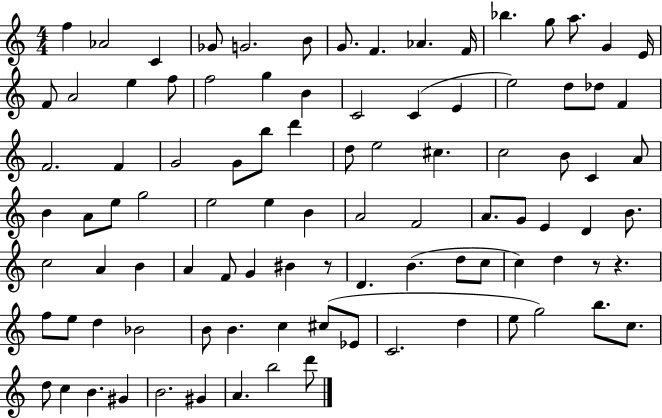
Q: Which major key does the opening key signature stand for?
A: C major